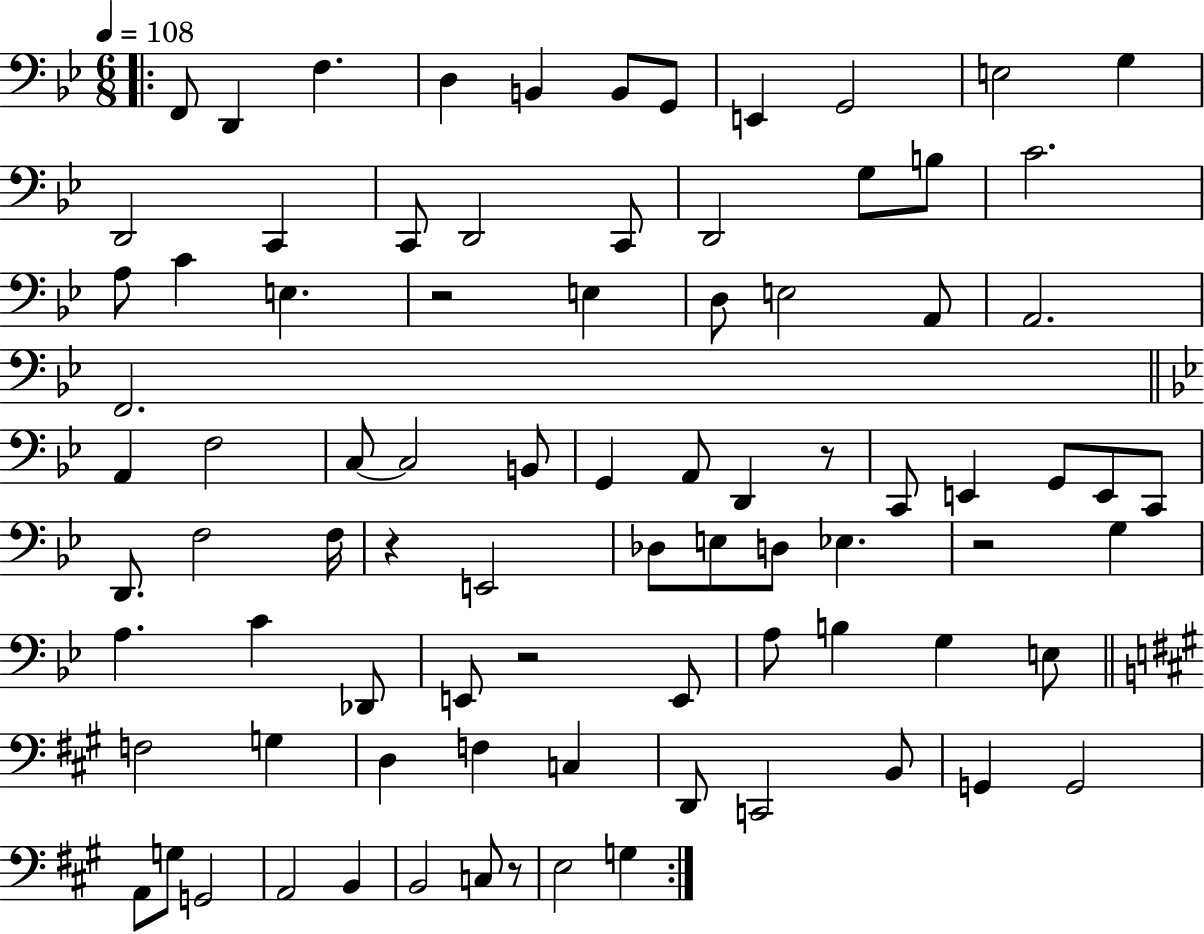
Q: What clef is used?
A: bass